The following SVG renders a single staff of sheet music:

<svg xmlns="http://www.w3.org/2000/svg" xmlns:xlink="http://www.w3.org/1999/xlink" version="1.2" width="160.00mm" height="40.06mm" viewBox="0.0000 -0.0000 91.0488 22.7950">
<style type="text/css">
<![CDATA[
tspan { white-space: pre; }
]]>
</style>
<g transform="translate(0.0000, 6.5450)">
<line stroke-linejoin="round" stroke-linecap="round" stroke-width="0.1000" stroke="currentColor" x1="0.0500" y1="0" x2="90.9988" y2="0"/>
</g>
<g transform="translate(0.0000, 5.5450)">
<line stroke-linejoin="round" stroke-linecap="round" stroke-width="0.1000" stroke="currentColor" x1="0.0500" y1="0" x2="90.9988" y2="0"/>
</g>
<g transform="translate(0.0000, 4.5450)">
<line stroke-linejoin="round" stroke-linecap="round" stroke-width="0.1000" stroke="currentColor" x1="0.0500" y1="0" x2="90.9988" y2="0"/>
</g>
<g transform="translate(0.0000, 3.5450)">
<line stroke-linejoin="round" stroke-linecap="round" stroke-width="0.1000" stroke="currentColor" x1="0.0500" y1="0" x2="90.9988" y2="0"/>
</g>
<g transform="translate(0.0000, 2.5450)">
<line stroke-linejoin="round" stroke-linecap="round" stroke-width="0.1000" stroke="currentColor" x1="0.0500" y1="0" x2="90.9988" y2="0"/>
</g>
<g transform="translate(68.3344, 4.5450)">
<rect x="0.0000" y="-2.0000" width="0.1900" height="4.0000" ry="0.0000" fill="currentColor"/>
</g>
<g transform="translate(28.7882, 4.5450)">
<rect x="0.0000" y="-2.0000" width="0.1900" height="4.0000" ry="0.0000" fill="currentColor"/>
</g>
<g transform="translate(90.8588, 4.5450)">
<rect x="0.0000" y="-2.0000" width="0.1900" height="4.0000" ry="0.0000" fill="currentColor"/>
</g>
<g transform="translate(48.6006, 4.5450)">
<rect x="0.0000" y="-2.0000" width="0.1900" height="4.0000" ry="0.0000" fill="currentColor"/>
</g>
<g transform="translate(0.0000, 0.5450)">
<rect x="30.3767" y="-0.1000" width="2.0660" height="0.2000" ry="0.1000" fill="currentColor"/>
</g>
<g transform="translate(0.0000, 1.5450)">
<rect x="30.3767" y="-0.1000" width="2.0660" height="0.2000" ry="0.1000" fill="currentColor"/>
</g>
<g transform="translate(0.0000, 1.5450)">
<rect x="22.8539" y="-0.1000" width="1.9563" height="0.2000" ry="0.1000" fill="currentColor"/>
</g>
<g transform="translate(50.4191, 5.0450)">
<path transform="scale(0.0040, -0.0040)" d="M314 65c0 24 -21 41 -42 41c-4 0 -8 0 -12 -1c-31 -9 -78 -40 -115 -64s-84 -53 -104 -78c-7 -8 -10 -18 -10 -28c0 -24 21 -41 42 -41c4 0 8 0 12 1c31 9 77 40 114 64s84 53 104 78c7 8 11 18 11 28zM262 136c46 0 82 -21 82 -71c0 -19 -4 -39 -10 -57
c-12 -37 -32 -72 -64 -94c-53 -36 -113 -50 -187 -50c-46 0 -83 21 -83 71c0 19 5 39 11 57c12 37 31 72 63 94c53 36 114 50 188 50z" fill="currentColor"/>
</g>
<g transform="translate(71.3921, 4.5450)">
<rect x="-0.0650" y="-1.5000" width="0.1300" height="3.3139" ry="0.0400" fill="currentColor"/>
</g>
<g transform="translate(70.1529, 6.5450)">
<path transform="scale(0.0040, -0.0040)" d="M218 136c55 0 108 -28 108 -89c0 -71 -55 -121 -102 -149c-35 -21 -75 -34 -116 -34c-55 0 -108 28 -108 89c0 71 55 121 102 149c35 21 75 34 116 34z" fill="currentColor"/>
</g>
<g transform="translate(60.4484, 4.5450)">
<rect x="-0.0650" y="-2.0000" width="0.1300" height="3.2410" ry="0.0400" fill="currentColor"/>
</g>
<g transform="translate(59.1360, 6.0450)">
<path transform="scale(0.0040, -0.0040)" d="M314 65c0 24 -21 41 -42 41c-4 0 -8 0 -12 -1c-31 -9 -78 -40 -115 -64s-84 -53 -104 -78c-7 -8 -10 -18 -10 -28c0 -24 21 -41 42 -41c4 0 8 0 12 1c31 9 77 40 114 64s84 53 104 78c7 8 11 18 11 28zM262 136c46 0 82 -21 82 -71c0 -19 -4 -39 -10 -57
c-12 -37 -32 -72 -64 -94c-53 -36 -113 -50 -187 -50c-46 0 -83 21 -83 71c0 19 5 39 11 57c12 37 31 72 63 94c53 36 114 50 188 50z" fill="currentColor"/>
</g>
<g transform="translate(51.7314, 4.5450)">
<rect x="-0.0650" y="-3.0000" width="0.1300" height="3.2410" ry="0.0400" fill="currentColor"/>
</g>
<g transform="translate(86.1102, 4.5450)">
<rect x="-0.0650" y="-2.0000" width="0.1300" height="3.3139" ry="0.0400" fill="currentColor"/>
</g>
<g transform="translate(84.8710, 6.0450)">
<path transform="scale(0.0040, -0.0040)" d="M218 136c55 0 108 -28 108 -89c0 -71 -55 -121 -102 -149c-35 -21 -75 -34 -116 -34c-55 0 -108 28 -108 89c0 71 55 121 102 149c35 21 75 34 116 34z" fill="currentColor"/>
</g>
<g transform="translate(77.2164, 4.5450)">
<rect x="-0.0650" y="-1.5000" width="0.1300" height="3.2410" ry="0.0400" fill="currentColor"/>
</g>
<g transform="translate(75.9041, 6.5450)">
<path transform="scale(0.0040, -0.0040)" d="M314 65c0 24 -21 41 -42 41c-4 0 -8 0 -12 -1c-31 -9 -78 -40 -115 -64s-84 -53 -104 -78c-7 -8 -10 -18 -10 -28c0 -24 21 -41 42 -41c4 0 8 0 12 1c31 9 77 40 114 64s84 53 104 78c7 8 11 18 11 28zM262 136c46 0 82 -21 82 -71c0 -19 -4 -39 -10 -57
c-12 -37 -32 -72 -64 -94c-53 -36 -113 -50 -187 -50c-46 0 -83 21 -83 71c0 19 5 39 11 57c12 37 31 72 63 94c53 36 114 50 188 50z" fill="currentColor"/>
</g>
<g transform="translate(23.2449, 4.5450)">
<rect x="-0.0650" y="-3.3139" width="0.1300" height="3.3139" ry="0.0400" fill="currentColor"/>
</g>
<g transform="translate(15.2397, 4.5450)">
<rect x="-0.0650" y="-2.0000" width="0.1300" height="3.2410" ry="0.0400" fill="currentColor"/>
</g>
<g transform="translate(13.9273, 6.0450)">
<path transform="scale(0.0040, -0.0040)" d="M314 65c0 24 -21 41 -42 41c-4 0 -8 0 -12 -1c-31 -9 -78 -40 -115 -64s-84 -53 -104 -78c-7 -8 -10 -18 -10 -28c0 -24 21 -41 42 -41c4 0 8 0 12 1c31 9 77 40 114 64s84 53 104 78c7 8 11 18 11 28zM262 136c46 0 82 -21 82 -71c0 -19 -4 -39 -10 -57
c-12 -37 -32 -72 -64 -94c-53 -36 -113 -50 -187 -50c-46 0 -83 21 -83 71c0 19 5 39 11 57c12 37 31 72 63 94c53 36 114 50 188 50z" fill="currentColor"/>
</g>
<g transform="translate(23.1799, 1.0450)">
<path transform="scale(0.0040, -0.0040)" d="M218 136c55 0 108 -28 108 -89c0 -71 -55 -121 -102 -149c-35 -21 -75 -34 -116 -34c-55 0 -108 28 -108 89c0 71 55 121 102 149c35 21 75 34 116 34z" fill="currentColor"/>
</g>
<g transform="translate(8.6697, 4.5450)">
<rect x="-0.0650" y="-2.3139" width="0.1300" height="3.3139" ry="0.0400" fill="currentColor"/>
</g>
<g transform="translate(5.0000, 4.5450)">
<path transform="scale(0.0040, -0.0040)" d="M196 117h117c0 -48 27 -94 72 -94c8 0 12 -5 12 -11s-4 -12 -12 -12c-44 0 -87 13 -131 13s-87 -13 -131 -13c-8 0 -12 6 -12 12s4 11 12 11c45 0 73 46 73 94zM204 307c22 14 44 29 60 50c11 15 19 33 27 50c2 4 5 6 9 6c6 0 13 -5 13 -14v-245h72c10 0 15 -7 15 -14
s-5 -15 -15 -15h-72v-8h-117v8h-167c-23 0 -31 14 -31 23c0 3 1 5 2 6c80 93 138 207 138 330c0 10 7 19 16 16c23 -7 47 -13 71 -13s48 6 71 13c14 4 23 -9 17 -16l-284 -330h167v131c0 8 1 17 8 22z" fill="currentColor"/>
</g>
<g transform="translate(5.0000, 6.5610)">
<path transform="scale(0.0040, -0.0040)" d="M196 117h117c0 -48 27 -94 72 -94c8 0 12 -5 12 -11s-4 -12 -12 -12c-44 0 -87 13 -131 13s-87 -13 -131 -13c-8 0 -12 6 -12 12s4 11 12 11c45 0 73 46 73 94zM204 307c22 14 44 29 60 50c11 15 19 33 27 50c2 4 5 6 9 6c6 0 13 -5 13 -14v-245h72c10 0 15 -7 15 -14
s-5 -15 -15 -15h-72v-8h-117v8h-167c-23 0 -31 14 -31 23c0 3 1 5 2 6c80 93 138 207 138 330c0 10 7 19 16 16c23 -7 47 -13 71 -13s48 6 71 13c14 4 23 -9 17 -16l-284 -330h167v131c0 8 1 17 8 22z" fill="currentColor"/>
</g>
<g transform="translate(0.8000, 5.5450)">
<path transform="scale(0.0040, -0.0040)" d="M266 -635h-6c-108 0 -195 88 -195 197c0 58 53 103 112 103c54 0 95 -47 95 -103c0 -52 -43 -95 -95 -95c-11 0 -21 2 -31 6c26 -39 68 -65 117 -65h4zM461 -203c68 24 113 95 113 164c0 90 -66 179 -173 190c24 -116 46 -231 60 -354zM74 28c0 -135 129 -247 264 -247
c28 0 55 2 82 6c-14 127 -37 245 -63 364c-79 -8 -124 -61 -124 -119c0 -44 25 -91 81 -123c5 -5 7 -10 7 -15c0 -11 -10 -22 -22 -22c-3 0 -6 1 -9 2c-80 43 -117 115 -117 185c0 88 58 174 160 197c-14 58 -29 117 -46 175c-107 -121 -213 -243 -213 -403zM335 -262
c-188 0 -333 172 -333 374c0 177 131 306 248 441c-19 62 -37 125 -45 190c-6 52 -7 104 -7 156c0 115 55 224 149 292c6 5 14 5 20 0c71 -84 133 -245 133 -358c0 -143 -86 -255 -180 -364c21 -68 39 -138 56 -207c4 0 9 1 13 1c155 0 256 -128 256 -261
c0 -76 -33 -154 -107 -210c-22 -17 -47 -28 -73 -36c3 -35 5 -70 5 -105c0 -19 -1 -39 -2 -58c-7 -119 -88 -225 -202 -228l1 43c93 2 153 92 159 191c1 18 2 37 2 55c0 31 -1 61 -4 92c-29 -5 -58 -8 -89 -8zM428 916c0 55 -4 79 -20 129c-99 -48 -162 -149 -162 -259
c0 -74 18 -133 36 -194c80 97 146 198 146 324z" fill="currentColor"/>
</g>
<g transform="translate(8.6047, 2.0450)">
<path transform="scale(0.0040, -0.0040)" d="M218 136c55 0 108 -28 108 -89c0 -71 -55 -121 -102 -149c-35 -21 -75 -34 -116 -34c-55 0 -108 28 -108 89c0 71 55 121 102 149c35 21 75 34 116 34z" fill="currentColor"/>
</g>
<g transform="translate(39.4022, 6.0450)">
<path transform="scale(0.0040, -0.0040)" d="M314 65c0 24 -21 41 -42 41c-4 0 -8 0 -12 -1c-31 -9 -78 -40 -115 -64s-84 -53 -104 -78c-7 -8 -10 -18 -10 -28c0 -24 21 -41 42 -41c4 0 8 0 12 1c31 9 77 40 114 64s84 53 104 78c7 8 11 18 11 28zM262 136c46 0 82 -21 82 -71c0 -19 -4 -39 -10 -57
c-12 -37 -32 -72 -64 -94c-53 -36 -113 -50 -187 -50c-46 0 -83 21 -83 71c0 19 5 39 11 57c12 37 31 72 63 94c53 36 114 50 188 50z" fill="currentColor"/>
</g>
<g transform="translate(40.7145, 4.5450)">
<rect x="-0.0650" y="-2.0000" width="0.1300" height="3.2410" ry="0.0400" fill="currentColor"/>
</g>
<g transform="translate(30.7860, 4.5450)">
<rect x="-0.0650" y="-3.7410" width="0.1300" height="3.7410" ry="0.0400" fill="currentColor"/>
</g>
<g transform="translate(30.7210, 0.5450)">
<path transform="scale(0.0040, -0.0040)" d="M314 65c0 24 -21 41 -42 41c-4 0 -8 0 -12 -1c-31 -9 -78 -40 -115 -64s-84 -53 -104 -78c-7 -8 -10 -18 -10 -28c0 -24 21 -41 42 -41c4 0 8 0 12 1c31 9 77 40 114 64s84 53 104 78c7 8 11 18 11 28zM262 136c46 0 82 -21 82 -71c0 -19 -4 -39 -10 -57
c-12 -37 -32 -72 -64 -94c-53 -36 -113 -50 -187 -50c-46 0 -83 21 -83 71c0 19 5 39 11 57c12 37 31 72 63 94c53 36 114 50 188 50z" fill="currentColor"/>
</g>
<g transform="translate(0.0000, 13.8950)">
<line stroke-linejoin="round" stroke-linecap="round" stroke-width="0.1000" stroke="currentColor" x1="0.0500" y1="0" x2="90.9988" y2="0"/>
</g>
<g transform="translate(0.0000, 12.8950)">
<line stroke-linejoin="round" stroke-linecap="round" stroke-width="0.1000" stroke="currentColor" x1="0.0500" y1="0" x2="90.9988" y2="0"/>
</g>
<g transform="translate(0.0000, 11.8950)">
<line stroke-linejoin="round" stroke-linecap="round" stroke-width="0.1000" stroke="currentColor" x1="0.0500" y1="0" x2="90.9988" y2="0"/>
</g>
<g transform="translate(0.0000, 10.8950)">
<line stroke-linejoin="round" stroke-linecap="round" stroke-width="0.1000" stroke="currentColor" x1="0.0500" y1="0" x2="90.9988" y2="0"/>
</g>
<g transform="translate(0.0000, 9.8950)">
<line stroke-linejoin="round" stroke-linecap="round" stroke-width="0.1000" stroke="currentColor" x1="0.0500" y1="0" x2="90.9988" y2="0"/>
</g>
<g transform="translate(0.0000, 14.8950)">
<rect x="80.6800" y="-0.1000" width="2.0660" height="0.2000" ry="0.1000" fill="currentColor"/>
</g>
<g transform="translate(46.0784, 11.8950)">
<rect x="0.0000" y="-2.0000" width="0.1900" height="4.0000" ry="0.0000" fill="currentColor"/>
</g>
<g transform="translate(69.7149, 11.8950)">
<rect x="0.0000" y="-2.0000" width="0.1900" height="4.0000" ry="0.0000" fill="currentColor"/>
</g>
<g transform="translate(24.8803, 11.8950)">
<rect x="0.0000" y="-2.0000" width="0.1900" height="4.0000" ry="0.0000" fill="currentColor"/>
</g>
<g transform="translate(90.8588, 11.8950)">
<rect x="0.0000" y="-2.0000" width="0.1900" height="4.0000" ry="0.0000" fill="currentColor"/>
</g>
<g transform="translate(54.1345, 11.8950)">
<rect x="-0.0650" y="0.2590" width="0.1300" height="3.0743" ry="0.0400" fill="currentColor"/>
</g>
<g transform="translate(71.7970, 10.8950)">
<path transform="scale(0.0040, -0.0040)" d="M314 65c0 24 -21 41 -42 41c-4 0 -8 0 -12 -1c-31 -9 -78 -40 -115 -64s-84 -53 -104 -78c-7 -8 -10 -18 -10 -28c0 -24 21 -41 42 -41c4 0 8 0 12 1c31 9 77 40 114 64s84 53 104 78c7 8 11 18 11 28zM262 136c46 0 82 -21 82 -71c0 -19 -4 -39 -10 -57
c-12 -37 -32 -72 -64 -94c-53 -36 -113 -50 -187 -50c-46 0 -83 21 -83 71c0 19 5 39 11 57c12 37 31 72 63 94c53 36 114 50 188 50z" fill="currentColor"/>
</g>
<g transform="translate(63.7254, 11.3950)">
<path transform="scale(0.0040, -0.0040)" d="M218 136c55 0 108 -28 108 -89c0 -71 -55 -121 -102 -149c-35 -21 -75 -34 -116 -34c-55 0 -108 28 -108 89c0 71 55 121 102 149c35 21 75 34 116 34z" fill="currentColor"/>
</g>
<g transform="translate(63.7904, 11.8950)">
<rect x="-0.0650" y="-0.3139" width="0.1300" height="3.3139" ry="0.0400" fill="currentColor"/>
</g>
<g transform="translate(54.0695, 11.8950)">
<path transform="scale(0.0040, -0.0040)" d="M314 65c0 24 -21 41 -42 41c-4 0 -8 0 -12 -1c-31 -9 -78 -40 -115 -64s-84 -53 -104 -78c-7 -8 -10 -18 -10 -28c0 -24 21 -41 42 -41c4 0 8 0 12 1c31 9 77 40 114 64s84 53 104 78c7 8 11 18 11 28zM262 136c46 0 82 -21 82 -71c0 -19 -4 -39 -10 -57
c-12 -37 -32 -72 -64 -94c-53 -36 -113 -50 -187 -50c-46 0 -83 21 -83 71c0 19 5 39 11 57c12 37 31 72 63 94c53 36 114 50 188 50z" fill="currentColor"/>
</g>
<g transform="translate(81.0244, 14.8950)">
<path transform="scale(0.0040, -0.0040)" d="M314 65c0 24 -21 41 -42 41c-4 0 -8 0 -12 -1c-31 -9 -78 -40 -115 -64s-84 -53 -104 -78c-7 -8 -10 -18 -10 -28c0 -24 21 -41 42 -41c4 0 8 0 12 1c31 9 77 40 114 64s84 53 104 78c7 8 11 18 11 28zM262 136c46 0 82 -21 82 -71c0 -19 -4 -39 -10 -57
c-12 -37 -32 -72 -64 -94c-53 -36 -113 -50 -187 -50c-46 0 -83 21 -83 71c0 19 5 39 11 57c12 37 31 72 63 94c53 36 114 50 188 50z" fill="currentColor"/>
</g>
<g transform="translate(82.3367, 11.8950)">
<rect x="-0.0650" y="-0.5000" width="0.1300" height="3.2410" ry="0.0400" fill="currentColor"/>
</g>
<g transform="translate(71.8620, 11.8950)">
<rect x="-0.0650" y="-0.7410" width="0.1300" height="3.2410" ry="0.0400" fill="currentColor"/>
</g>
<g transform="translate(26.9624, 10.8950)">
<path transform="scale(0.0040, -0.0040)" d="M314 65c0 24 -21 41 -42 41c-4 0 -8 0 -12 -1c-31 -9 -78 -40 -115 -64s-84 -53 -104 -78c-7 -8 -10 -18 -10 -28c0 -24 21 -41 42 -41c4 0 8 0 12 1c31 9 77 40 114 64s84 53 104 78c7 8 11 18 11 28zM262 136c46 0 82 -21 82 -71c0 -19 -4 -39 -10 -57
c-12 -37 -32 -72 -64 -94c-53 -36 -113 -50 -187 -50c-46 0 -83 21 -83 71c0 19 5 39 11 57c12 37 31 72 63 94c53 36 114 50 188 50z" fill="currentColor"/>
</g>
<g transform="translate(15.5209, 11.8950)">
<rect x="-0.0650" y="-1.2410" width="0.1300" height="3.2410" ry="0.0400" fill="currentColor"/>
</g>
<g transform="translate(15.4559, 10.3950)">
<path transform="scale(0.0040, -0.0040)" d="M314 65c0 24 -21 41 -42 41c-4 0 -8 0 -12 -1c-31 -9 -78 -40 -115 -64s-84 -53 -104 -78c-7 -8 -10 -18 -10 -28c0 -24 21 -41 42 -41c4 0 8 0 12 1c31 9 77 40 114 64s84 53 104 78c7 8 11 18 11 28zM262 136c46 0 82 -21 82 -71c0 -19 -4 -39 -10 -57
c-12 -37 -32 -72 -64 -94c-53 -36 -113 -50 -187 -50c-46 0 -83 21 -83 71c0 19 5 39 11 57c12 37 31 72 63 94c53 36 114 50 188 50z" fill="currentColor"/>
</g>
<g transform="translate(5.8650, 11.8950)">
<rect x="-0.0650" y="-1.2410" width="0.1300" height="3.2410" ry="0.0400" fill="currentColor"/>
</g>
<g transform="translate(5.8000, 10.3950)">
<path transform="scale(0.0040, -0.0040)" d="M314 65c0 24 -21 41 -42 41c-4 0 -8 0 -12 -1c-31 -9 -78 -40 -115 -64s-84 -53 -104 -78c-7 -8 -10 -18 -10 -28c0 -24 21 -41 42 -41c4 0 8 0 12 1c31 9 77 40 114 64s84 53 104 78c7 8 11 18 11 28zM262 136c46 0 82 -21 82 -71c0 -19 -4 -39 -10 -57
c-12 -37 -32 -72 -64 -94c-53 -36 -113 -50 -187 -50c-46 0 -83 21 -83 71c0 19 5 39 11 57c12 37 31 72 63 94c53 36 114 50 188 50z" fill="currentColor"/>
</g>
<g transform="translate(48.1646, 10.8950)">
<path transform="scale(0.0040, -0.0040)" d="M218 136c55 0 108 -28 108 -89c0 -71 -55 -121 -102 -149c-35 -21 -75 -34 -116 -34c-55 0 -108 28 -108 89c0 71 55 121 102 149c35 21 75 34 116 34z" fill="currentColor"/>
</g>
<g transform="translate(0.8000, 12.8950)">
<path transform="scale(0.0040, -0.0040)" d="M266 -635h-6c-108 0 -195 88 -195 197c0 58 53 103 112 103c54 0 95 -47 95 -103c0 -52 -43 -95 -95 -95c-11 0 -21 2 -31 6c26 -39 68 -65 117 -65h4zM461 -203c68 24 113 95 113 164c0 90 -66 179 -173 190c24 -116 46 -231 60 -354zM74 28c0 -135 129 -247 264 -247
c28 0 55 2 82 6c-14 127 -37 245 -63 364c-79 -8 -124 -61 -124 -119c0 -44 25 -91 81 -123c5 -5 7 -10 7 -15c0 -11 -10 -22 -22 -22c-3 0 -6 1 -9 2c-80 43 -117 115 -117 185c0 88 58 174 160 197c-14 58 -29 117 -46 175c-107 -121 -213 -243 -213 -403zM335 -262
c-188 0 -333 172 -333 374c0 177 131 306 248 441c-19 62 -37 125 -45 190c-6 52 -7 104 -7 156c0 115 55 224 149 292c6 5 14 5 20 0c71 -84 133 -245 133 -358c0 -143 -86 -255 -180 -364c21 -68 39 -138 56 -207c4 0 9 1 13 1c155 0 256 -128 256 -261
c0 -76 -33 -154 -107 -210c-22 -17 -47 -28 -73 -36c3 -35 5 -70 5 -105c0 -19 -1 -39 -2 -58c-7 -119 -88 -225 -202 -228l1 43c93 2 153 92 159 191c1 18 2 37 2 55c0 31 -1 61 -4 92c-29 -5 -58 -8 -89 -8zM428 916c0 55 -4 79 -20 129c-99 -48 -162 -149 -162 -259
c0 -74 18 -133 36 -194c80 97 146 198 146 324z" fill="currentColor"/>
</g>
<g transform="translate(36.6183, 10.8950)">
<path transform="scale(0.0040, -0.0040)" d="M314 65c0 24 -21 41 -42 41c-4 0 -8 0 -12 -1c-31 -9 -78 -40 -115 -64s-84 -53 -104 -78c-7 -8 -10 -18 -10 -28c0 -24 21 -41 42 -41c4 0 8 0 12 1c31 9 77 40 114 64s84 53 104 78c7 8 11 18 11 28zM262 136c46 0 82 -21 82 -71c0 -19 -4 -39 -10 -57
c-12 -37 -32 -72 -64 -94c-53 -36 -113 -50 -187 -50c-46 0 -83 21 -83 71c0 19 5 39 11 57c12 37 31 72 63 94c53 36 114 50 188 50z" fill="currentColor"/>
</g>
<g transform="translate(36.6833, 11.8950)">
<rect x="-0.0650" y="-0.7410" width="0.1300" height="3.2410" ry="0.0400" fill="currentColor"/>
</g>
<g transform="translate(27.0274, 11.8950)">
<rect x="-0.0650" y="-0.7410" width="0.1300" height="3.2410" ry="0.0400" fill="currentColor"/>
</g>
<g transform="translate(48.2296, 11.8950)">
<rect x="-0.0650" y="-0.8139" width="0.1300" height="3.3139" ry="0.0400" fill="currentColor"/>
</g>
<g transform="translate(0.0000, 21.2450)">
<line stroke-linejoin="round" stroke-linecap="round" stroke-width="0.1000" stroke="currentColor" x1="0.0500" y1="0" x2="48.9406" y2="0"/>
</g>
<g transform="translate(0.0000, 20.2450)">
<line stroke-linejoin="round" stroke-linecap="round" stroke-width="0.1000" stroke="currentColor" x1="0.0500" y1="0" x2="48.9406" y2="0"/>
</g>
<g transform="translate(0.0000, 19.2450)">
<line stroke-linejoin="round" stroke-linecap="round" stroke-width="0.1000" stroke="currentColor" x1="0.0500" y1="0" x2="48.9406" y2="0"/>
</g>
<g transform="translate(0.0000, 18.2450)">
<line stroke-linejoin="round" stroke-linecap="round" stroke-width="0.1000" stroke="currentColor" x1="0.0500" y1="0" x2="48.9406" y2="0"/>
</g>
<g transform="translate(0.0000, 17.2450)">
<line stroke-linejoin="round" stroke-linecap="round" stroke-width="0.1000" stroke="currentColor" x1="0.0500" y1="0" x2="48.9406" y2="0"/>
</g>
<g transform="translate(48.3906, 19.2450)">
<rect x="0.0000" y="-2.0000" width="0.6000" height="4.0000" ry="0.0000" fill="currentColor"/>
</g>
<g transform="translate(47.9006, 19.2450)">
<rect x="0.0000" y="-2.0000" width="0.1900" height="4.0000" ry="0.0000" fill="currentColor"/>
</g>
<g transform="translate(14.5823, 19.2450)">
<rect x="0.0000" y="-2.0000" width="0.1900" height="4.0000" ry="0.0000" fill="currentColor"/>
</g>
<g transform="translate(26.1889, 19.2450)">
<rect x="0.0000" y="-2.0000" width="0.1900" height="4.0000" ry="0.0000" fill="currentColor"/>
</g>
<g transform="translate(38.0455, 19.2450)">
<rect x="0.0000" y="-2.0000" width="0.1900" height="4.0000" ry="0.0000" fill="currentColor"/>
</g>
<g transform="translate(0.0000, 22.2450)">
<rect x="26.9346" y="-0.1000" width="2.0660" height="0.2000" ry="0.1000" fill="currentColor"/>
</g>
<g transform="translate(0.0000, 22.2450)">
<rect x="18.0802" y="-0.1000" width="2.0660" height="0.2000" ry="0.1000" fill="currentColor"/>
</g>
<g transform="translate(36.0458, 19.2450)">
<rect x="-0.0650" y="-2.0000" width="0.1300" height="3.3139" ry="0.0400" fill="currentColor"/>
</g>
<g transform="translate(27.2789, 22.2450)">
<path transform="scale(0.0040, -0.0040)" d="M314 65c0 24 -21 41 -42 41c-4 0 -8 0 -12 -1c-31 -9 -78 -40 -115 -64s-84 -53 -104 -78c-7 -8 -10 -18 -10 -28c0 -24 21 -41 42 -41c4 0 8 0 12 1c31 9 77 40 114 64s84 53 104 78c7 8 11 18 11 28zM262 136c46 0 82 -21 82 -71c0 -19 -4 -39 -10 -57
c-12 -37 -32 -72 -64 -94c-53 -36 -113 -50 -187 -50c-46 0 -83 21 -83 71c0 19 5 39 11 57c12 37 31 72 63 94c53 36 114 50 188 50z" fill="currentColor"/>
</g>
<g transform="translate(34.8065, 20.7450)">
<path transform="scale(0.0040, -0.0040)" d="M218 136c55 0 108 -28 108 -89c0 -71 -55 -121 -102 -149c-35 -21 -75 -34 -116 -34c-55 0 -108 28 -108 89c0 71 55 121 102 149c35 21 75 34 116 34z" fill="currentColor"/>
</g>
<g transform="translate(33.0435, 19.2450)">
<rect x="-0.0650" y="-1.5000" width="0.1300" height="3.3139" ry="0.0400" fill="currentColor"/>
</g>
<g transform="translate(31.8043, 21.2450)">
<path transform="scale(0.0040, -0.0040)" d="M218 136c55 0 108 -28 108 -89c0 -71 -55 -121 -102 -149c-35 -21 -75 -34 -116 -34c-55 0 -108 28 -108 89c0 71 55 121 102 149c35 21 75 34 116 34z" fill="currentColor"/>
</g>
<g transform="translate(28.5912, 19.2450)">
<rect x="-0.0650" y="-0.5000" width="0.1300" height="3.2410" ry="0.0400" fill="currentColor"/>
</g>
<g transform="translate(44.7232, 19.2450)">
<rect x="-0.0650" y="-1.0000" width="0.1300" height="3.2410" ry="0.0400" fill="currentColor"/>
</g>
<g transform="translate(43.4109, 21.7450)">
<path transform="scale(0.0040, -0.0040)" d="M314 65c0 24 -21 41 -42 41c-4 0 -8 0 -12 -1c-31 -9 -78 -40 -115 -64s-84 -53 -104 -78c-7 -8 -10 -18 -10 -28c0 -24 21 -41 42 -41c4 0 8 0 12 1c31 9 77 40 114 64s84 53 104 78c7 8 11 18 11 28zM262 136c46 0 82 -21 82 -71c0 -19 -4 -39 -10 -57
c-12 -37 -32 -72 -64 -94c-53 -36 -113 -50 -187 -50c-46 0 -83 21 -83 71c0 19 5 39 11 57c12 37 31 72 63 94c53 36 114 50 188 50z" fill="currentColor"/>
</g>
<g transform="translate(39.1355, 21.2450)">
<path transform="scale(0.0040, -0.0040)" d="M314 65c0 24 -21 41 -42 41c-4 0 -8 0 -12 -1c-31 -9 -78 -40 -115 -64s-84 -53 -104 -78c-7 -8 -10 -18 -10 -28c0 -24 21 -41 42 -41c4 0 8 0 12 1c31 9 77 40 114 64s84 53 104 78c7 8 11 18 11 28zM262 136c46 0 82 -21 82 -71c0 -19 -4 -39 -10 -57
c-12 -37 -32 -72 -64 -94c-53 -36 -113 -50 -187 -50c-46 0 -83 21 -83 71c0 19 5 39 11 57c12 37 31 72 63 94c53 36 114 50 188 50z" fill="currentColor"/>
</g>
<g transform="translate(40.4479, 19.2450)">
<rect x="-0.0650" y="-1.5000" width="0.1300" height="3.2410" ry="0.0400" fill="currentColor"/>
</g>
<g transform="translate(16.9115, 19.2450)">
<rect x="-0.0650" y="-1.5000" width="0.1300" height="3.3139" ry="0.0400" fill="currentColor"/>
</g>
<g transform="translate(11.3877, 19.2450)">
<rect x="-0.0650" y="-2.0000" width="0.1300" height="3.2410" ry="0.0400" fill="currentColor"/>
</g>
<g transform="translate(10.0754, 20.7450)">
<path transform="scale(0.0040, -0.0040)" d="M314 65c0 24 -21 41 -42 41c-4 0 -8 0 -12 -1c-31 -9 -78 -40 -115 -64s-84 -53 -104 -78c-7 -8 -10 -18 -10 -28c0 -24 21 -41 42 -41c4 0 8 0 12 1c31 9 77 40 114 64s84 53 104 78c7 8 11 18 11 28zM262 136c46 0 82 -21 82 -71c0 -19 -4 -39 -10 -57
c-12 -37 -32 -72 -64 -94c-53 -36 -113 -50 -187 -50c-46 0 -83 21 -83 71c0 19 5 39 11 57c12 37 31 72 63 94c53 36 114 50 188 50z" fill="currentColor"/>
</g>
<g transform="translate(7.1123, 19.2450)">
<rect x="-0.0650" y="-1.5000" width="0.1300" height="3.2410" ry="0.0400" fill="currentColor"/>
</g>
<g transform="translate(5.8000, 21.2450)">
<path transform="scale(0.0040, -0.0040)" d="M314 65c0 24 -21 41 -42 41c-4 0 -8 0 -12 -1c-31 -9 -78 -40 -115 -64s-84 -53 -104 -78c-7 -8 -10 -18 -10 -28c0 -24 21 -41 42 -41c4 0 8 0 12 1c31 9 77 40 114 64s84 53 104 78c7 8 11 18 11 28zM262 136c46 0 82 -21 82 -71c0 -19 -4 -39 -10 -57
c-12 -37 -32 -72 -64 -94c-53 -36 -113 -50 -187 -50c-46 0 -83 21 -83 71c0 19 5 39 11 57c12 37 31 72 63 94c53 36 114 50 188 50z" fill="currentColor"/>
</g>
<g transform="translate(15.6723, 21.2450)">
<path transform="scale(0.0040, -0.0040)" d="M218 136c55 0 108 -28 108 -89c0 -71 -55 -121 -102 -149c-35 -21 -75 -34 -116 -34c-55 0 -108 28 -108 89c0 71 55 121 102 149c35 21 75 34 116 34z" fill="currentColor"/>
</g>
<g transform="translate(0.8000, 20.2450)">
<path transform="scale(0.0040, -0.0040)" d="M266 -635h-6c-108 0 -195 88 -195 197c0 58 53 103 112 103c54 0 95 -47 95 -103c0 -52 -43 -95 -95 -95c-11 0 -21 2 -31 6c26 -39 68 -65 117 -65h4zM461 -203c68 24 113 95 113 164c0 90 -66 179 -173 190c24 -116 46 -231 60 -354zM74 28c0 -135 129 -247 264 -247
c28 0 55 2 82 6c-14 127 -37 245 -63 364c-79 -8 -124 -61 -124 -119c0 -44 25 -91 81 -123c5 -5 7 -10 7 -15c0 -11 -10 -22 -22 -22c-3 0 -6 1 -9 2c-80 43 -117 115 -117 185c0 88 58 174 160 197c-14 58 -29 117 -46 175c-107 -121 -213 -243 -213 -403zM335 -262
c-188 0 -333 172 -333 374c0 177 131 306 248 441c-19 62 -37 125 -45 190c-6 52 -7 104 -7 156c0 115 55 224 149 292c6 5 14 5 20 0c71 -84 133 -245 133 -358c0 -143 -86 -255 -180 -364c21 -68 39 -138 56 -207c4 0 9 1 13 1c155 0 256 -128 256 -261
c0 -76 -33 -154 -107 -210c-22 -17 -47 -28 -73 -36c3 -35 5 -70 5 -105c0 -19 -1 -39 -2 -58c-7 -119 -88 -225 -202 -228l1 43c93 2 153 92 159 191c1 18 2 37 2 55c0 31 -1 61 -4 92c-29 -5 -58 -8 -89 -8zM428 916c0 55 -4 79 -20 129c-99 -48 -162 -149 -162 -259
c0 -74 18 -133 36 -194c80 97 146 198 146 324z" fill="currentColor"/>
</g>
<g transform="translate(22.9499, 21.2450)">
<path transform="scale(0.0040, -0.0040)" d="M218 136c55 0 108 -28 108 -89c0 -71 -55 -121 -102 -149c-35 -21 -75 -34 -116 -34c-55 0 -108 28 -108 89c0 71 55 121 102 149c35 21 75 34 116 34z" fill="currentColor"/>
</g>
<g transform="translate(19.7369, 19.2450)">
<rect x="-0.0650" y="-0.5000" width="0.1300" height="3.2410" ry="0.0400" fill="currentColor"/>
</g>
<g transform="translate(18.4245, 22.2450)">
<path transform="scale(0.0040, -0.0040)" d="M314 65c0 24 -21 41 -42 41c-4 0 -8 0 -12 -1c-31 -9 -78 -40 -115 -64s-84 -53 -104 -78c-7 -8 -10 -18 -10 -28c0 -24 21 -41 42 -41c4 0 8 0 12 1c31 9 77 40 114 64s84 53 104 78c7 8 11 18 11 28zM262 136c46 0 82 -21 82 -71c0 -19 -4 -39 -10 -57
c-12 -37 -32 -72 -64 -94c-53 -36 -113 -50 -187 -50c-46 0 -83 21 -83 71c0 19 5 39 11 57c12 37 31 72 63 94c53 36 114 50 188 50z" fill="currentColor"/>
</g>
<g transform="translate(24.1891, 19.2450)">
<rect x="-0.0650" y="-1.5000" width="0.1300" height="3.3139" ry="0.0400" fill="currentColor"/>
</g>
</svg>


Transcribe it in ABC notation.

X:1
T:
M:4/4
L:1/8
K:C
g2 F4 b2 | c'4 F4 | A4 F4 | E2 E4 F2 |
e4 e4 | d4 d4 | d2 B4 c2 | d4 C4 |
E4 F4 | E2 C4 E2 | C4 E2 F2 | E4 D4 |]